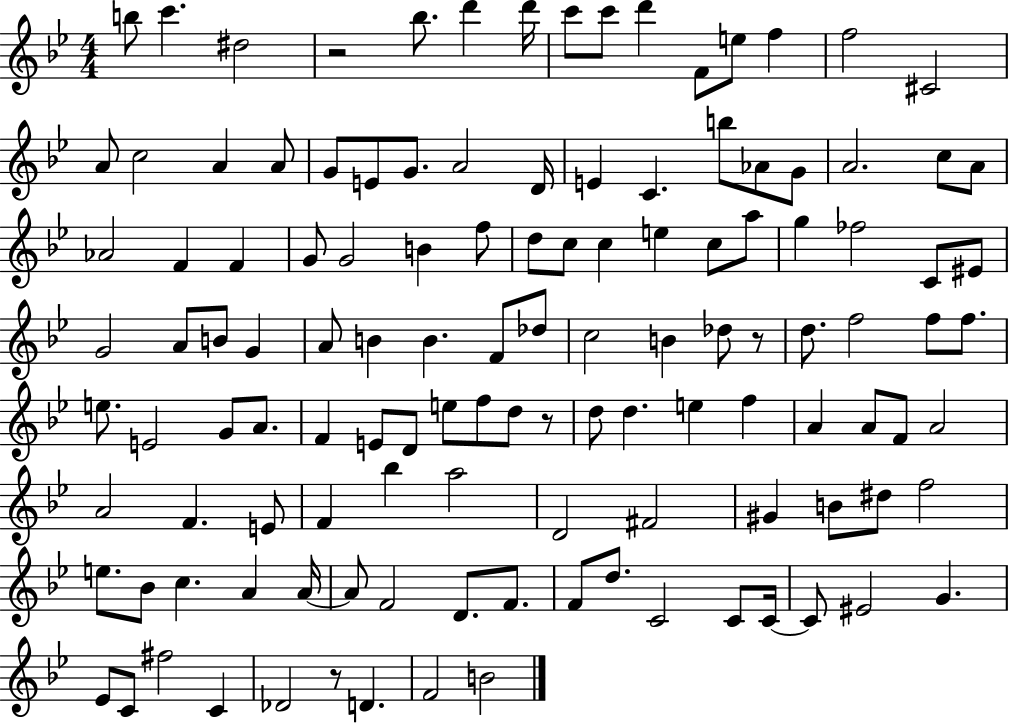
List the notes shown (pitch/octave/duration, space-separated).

B5/e C6/q. D#5/h R/h Bb5/e. D6/q D6/s C6/e C6/e D6/q F4/e E5/e F5/q F5/h C#4/h A4/e C5/h A4/q A4/e G4/e E4/e G4/e. A4/h D4/s E4/q C4/q. B5/e Ab4/e G4/e A4/h. C5/e A4/e Ab4/h F4/q F4/q G4/e G4/h B4/q F5/e D5/e C5/e C5/q E5/q C5/e A5/e G5/q Fb5/h C4/e E#4/e G4/h A4/e B4/e G4/q A4/e B4/q B4/q. F4/e Db5/e C5/h B4/q Db5/e R/e D5/e. F5/h F5/e F5/e. E5/e. E4/h G4/e A4/e. F4/q E4/e D4/e E5/e F5/e D5/e R/e D5/e D5/q. E5/q F5/q A4/q A4/e F4/e A4/h A4/h F4/q. E4/e F4/q Bb5/q A5/h D4/h F#4/h G#4/q B4/e D#5/e F5/h E5/e. Bb4/e C5/q. A4/q A4/s A4/e F4/h D4/e. F4/e. F4/e D5/e. C4/h C4/e C4/s C4/e E#4/h G4/q. Eb4/e C4/e F#5/h C4/q Db4/h R/e D4/q. F4/h B4/h